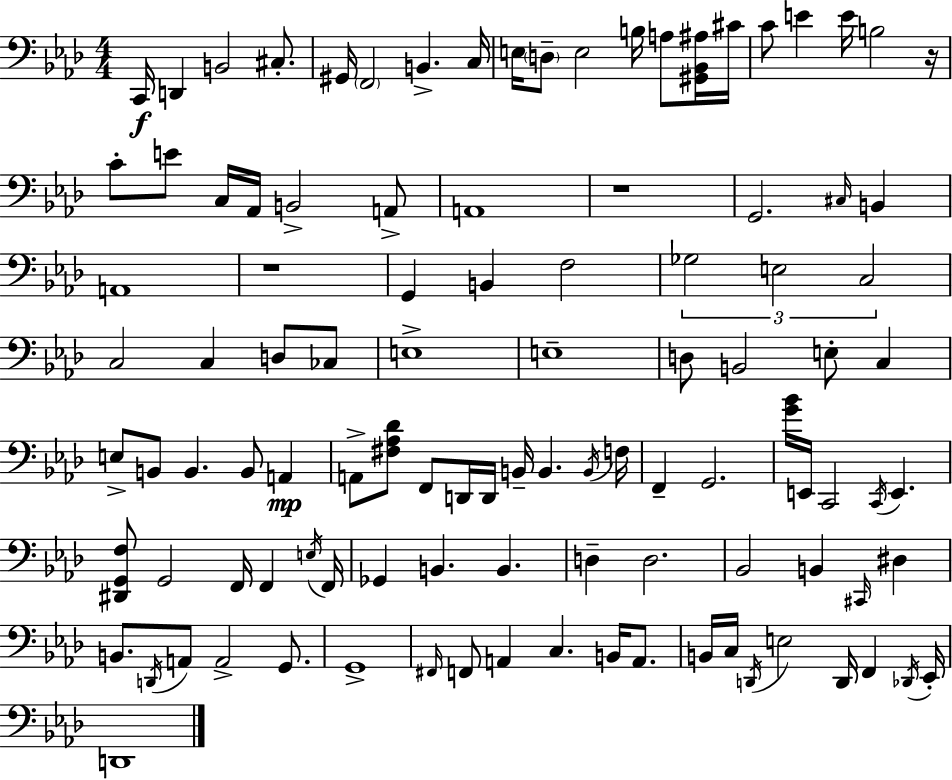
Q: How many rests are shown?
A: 3